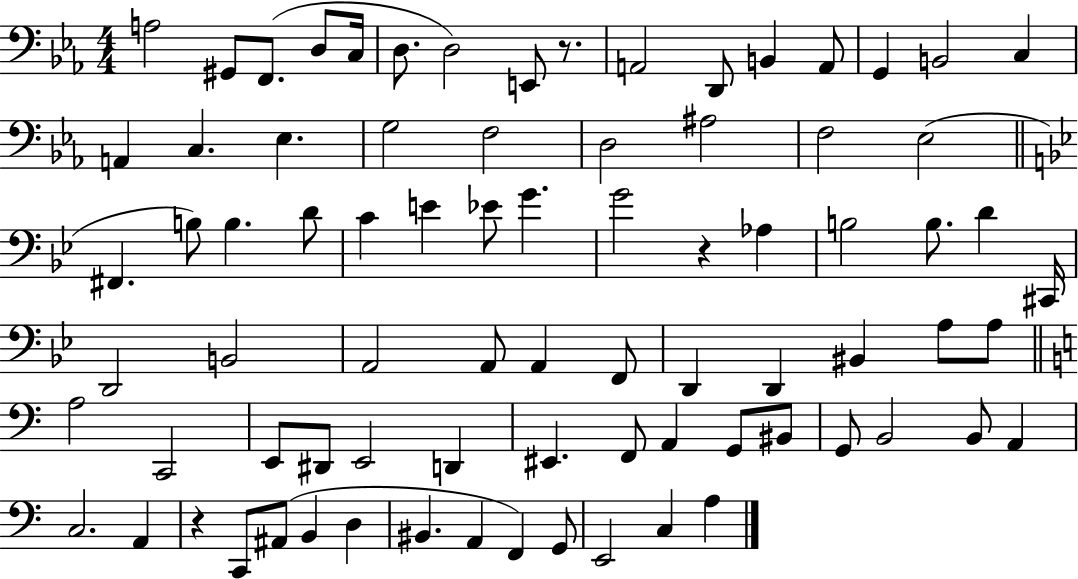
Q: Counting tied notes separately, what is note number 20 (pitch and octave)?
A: F3